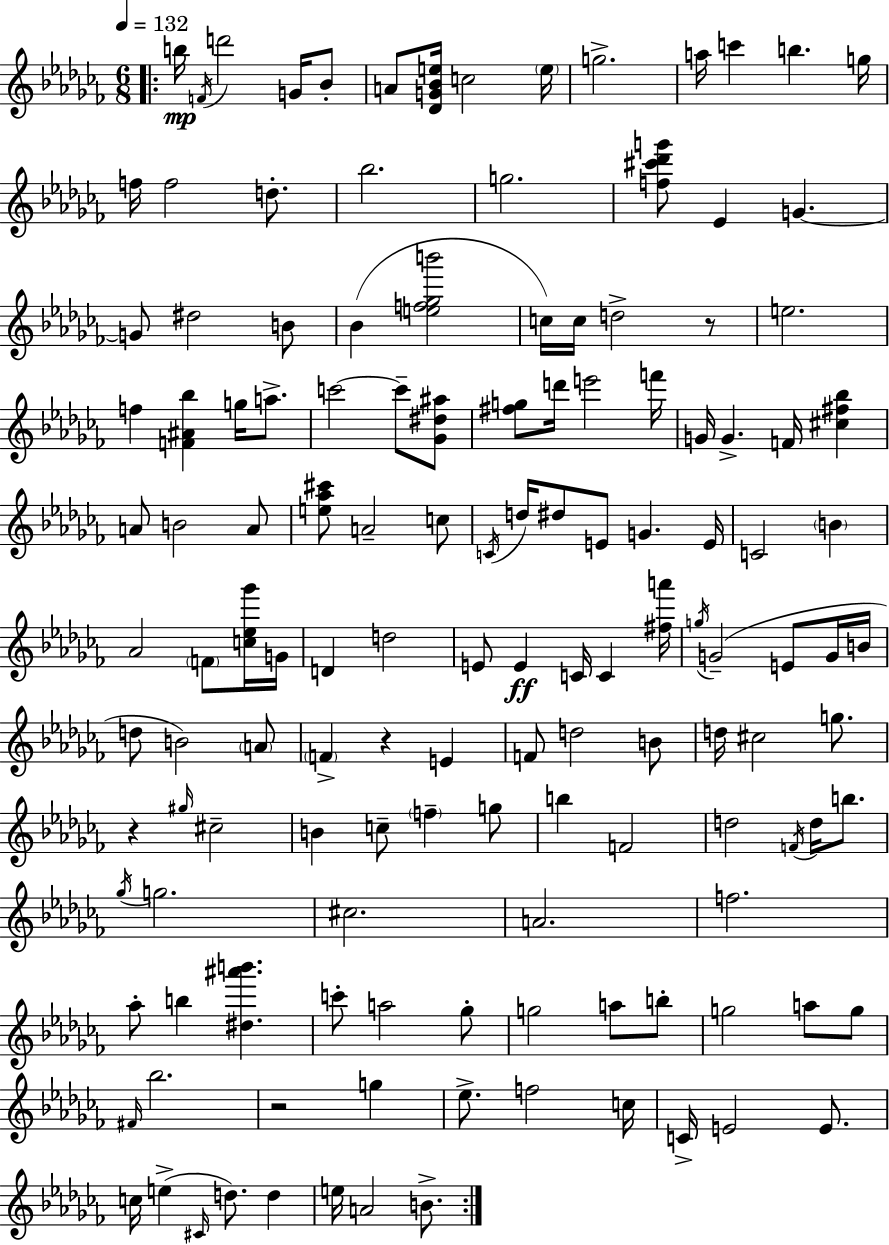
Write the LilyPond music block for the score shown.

{
  \clef treble
  \numericTimeSignature
  \time 6/8
  \key aes \minor
  \tempo 4 = 132
  \repeat volta 2 { \bar ".|:" b''16\mp \acciaccatura { f'16 } d'''2 g'16 bes'8-. | a'8 <des' g' bes' e''>16 c''2 \parenthesize e''16 | g''2.-> | a''16 c'''4 b''4. g''16 | \break f''16 f''2 d''8.-. | bes''2. | g''2. | <f'' cis''' des''' g'''>8 ees'4 g'4.~ | \break g'8 dis''2 b'8 | bes'4( <e'' f'' ges'' b'''>2 | c''16) c''16 d''2-> r8 | e''2. | \break f''4 <f' ais' bes''>4 g''16 a''8.-> | c'''2~ c'''8-- <ges' dis'' ais''>8 | <fis'' g''>8 d'''16 e'''2 f'''16 | g'16 g'4.-> f'16 <cis'' fis'' bes''>4 | \break a'8 b'2 a'8 | <e'' aes'' cis'''>8 a'2-- c''8 | \acciaccatura { c'16 } d''16 dis''8 e'8 g'4. e'16 | c'2 \parenthesize b'4 | \break aes'2 \parenthesize f'8 <c'' ees'' ges'''>16 g'16 | d'4 d''2 | e'8 e'4\ff c'16 c'4 <fis'' a'''>16 | \acciaccatura { g''16 } g'2--( e'8 g'16 b'16 | \break d''8 b'2) \parenthesize a'8 | \parenthesize f'4-> r4 e'4 | f'8 d''2 b'8 | d''16 cis''2 g''8. | \break r4 \grace { gis''16 } cis''2-- | b'4 c''8-- \parenthesize f''4-- g''8 | b''4 f'2 | d''2 \acciaccatura { f'16 } d''16 b''8. | \break \acciaccatura { ges''16 } g''2. | cis''2. | a'2. | f''2. | \break aes''8-. b''4 <dis'' ais''' b'''>4. | c'''8-. a''2 ges''8-. | g''2 a''8 b''8-. | g''2 a''8 g''8 | \break \grace { fis'16 } bes''2. | r2 g''4 | ees''8.-> f''2 c''16 | c'16-> e'2 e'8. | \break c''16 e''4->( \grace { cis'16 } d''8.) d''4 | e''16 a'2 b'8.-> | }
}